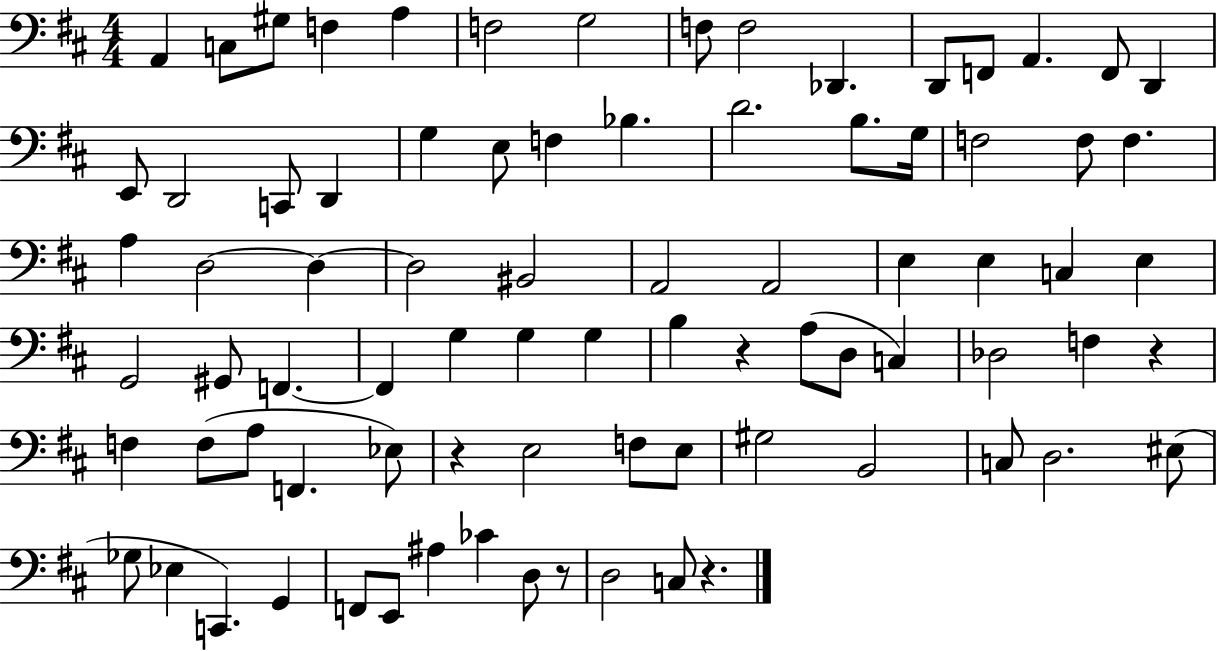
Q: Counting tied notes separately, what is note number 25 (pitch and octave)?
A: B3